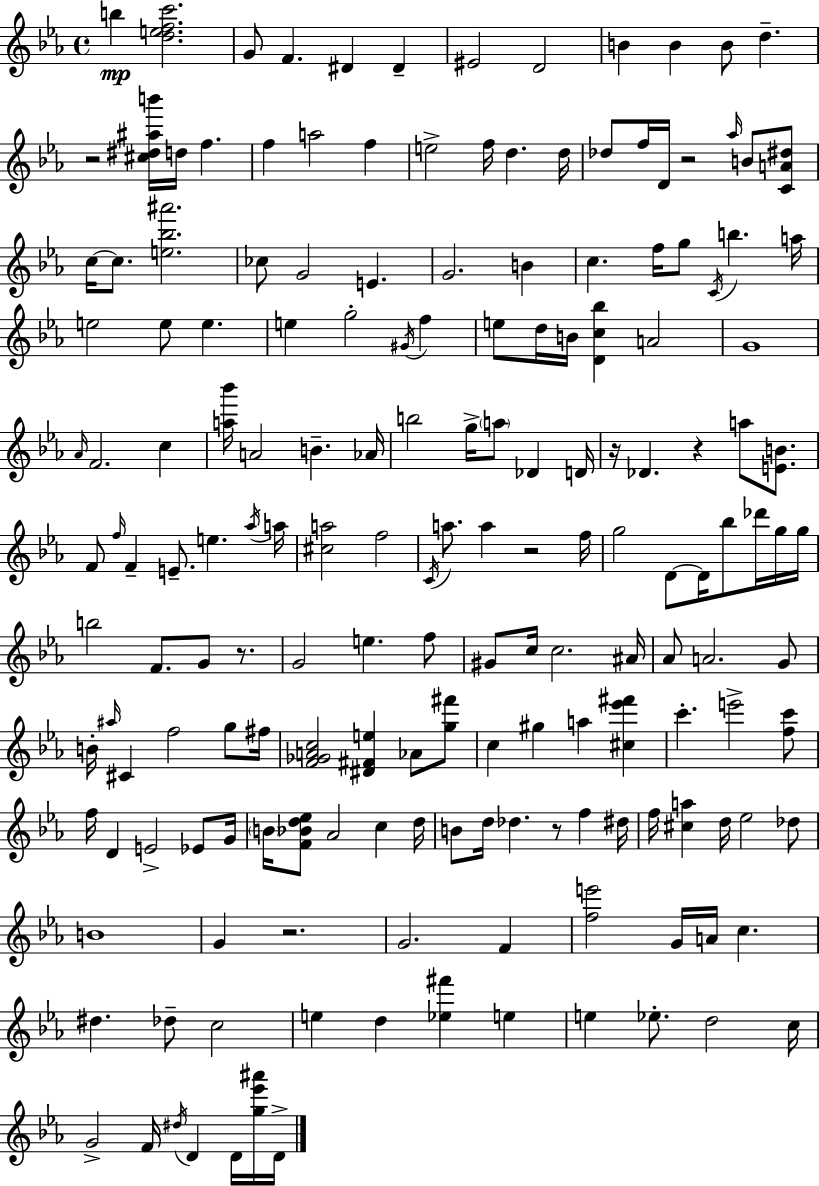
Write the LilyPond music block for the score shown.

{
  \clef treble
  \time 4/4
  \defaultTimeSignature
  \key c \minor
  b''4\mp <d'' e'' f'' c'''>2. | g'8 f'4. dis'4 dis'4-- | eis'2 d'2 | b'4 b'4 b'8 d''4.-- | \break r2 <cis'' dis'' ais'' b'''>16 d''16 f''4. | f''4 a''2 f''4 | e''2-> f''16 d''4. d''16 | des''8 f''16 d'16 r2 \grace { aes''16 } b'8 <c' a' dis''>8 | \break c''16~ c''8. <e'' bes'' ais'''>2. | ces''8 g'2 e'4. | g'2. b'4 | c''4. f''16 g''8 \acciaccatura { c'16 } b''4. a''16 | \break e''2 e''8 e''4. | e''4 g''2-. \acciaccatura { gis'16 } f''4 | e''8 d''16 b'16 <d' c'' bes''>4 a'2 | g'1 | \break \grace { aes'16 } f'2. c''4 | <a'' bes'''>16 a'2 b'4.-- aes'16 | b''2 g''16-> \parenthesize a''8 des'4 d'16 | r16 des'4. r4 a''8 <e' b'>8. | \break f'8 \grace { f''16 } f'4-- e'8.-- e''4. \acciaccatura { aes''16 } a''16 | <cis'' a''>2 f''2 | \acciaccatura { c'16 } a''8. a''4 r2 f''16 | g''2 d'8~ d'16 bes''8 des'''16 g''16 g''16 | \break b''2 f'8. g'8 r8. | g'2 e''4. f''8 | gis'8 c''16 c''2. ais'16 | aes'8 a'2. g'8 | \break b'16-. \grace { ais''16 } cis'4 f''2 g''8 fis''16 | <f' ges' a' c''>2 <dis' fis' e''>4 aes'8 <g'' fis'''>8 | c''4 gis''4 a''4 <cis'' ees''' fis'''>4 | c'''4.-. e'''2-> <f'' c'''>8 | \break f''16 d'4 e'2-> ees'8 g'16 | \parenthesize b'16 <f' bes' d'' ees''>8 aes'2 c''4 d''16 | b'8 d''16 des''4. r8 f''4 dis''16 | f''16 <cis'' a''>4 d''16 ees''2 des''8 | \break b'1 | g'4 r2. | g'2. f'4 | <f'' e'''>2 g'16 a'16 c''4. | \break dis''4. des''8-- c''2 | e''4 d''4 <ees'' fis'''>4 e''4 | e''4 ees''8.-. d''2 c''16 | g'2-> f'16 \acciaccatura { dis''16 } d'4 d'16 <g'' ees''' ais'''>16 d'16-> | \break \bar "|."
}